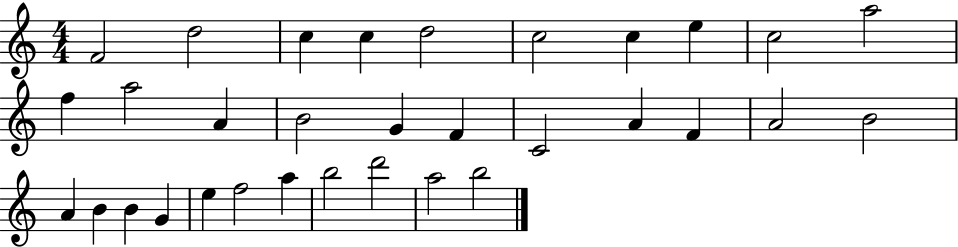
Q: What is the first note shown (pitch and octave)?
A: F4